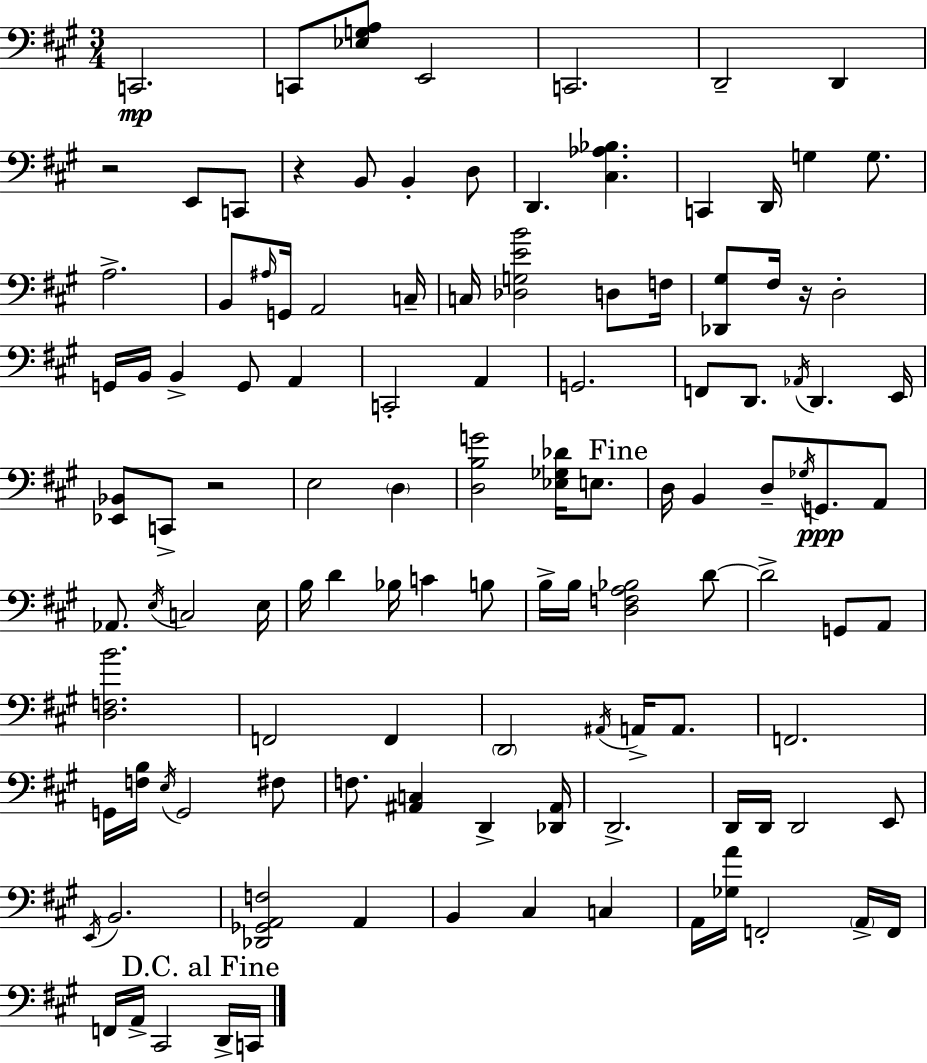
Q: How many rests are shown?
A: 4